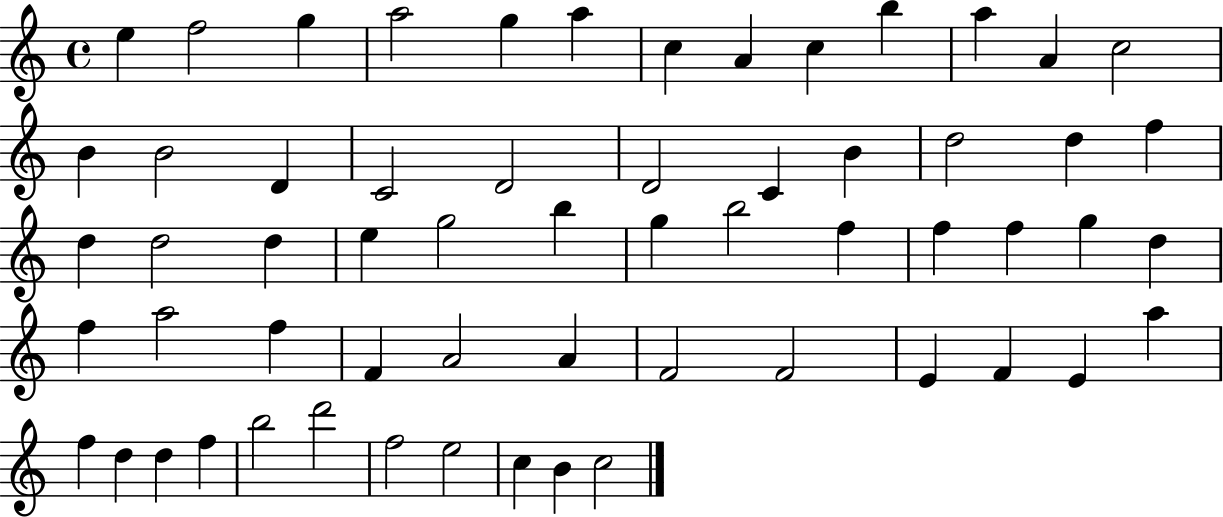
E5/q F5/h G5/q A5/h G5/q A5/q C5/q A4/q C5/q B5/q A5/q A4/q C5/h B4/q B4/h D4/q C4/h D4/h D4/h C4/q B4/q D5/h D5/q F5/q D5/q D5/h D5/q E5/q G5/h B5/q G5/q B5/h F5/q F5/q F5/q G5/q D5/q F5/q A5/h F5/q F4/q A4/h A4/q F4/h F4/h E4/q F4/q E4/q A5/q F5/q D5/q D5/q F5/q B5/h D6/h F5/h E5/h C5/q B4/q C5/h